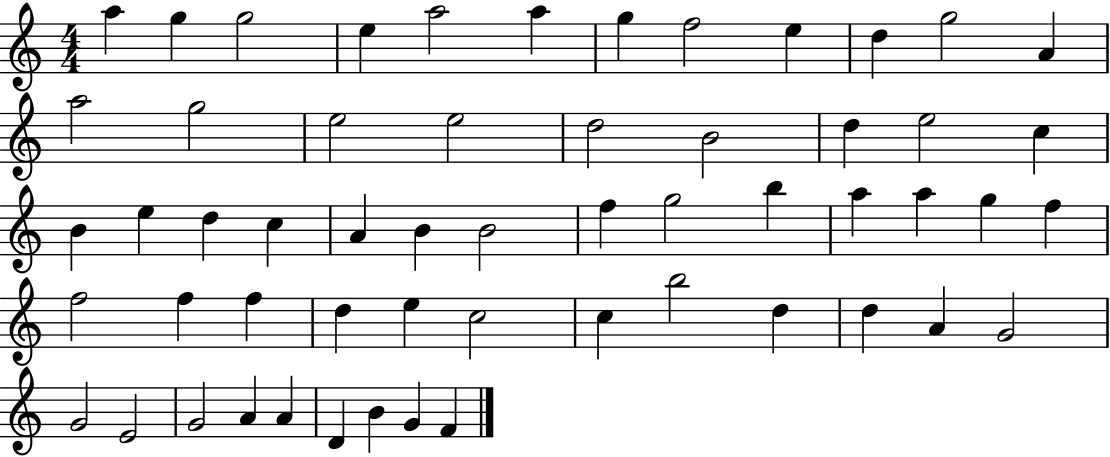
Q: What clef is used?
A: treble